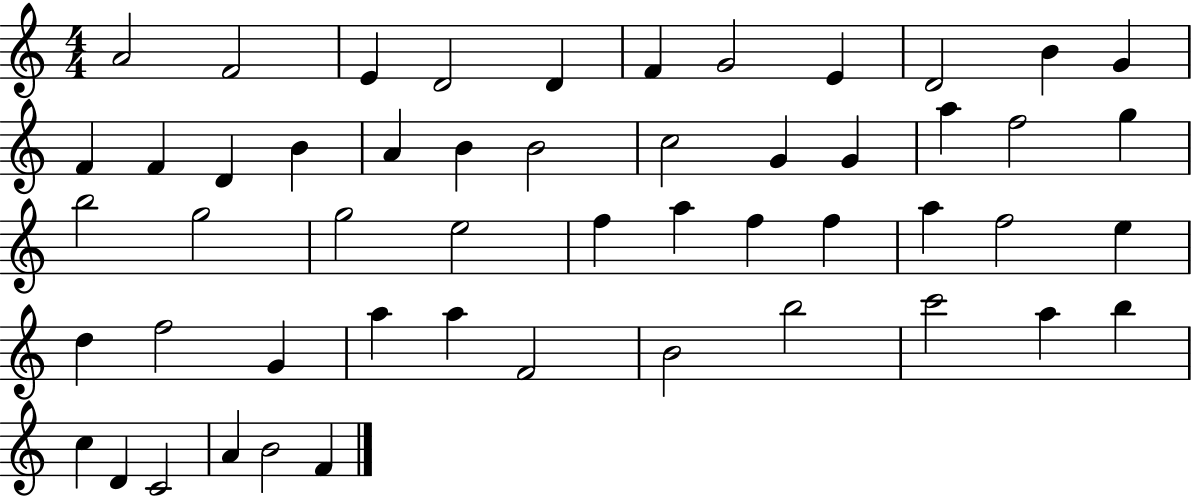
{
  \clef treble
  \numericTimeSignature
  \time 4/4
  \key c \major
  a'2 f'2 | e'4 d'2 d'4 | f'4 g'2 e'4 | d'2 b'4 g'4 | \break f'4 f'4 d'4 b'4 | a'4 b'4 b'2 | c''2 g'4 g'4 | a''4 f''2 g''4 | \break b''2 g''2 | g''2 e''2 | f''4 a''4 f''4 f''4 | a''4 f''2 e''4 | \break d''4 f''2 g'4 | a''4 a''4 f'2 | b'2 b''2 | c'''2 a''4 b''4 | \break c''4 d'4 c'2 | a'4 b'2 f'4 | \bar "|."
}